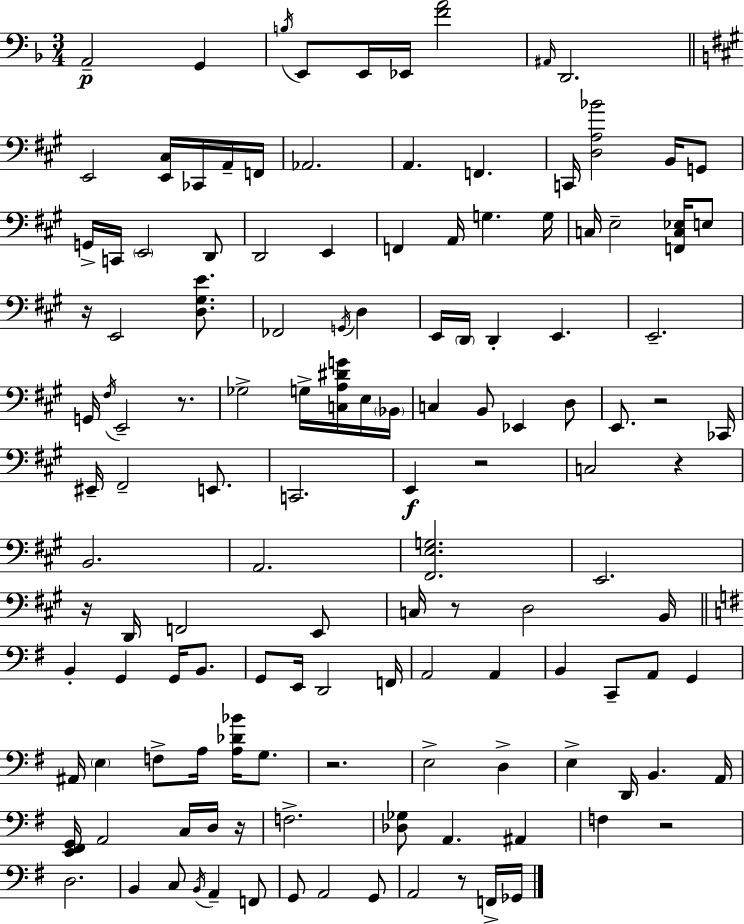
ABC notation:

X:1
T:
M:3/4
L:1/8
K:F clef=bass
!p!!tenuto!A,,4 G,,2 | {/=B,/2} E,, E,,/2 _E,,/2 [FA]4 | {^A,,/2} D,,6 ||
K:A clef=bass
E,,4 [E,,C,]/2 _C,,/2 !tenuto!A,,/2 =F,,/2 | _A,,6 | A,,3 =F,,3 | =C,,/2 [D,A,_B]4 =B,,/2 =G,, |
!accent!=G,,/2 =C,,/2 E,,4 D,, | D,,4 E,,2 | =F,,2 A,,/2 =G,3 =G,/2 | =C,/2 !tenuto!E,4 [=F,,=C,_E,]/2 =E, |
z/2 E,,4 [D,G,E]3/2 | _F,,4 {/=G,,/2} D,2 | E,,/2 D,,/2 .D,,2 E,,3 | !tenuto!E,,6 |
=G,,/2 {/F,/2} !tenuto!E,,4 z3/2 | !accent!_G,4 !accent!=G,/2 [=C,A,^D=G]/2 E,/2 _B,,/2 | =C,2 B,, _E,,2 D, | E,,3/2 z4 _C,,/2 |
!tenuto!^E,,/2 !tenuto!F,,4 =E,,3/2 | =C,,6 | !f!E,,2 z4 | =C,4 z2 |
B,,6 | A,,6 | [F,,E,=G,]6 | E,,6 |
z/2 D,,/2 =F,,4 E,, | =C,/2 z D,4 B,,/2 ||
K:G clef=bass
.B,,2 G,,2 G,,/2 B,,3/2 | G,, E,,/2 D,,4 =F,,/2 | A,,4 A,,2 | B,,2 !tenuto!C,, A,, G,,2 |
^A,,/2 E,2 !accent!=F, =A,/2 [=A,_D_B]/2 G,3/2 | z6 | !accent!E,4 !accent!D,2 | !accent!E,2 D,,/2 B,,3 A,,/2 |
[E,,F,,G,,]/2 A,,4 C,/2 D,/2 z/2 | !accent!=F,6 | [_D,_G,] A,,3 ^A,,2 | =F,2 z4 |
D,6 | B,,2 C, {/B,,/2} !tenuto!A,,2 =F,, | G,, A,,4 G,, | A,,4 z !accent!=F,,/2 _G,,/2 |]